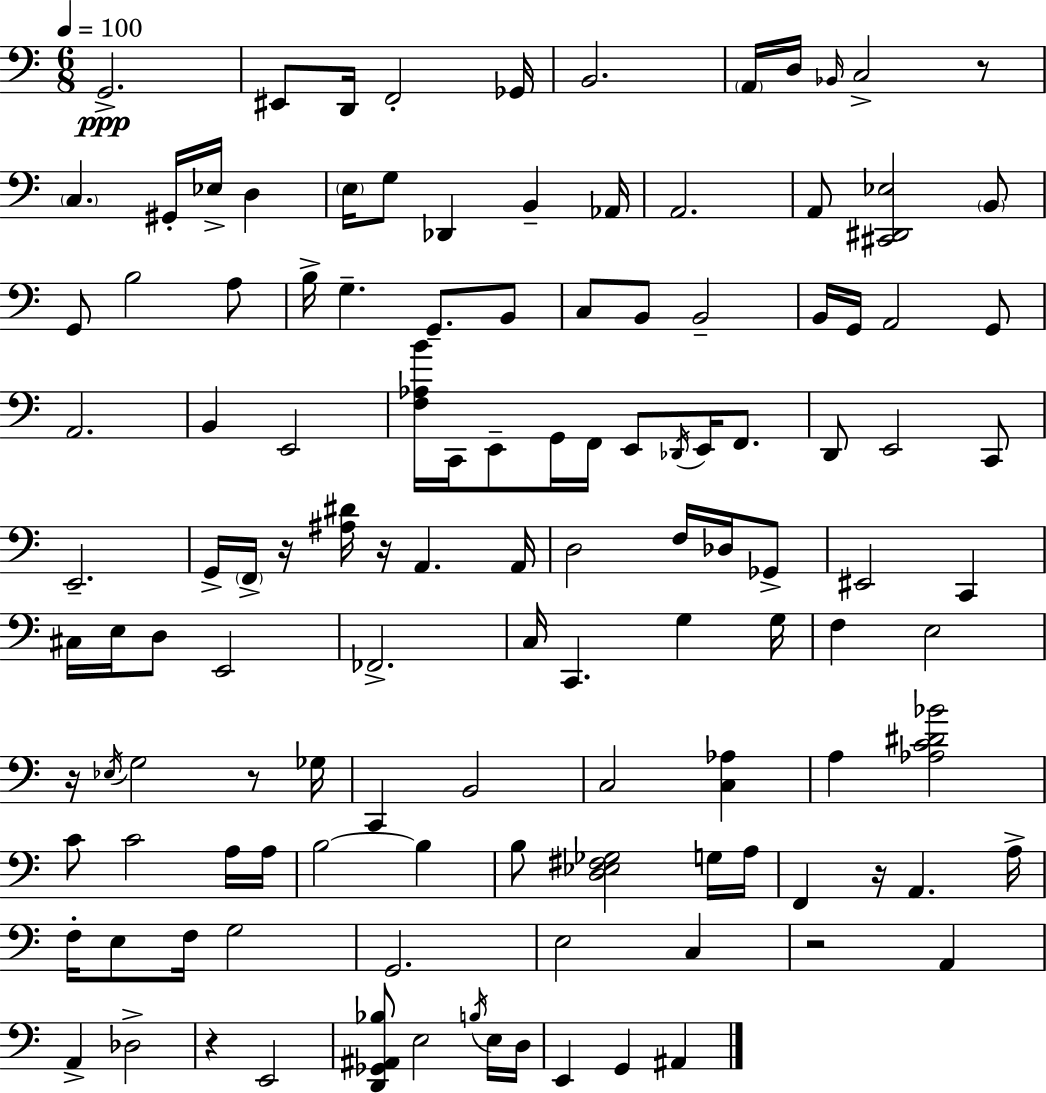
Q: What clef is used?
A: bass